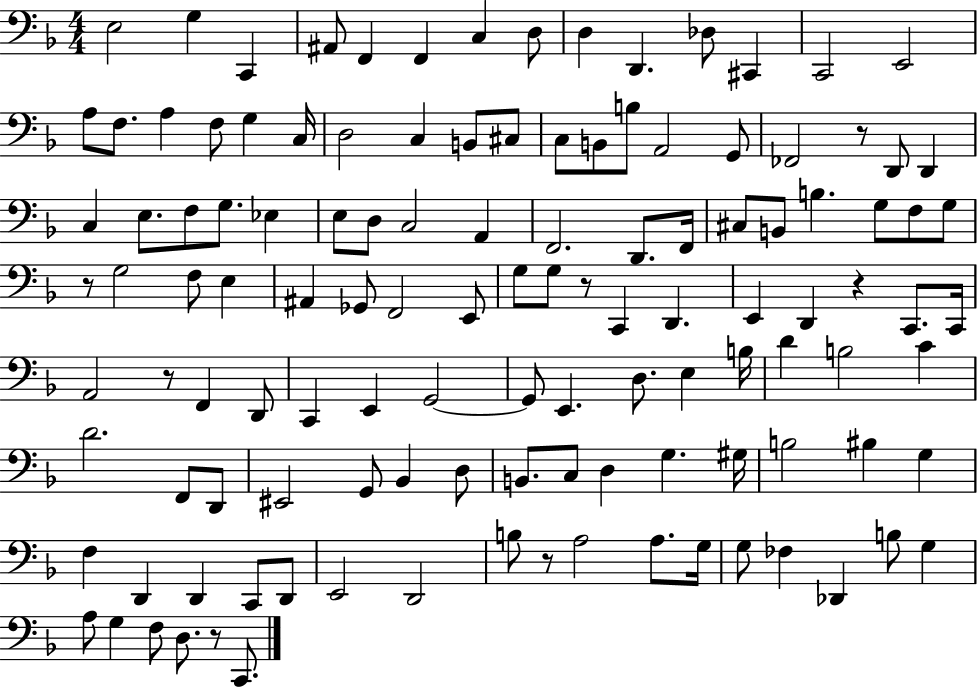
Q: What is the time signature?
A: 4/4